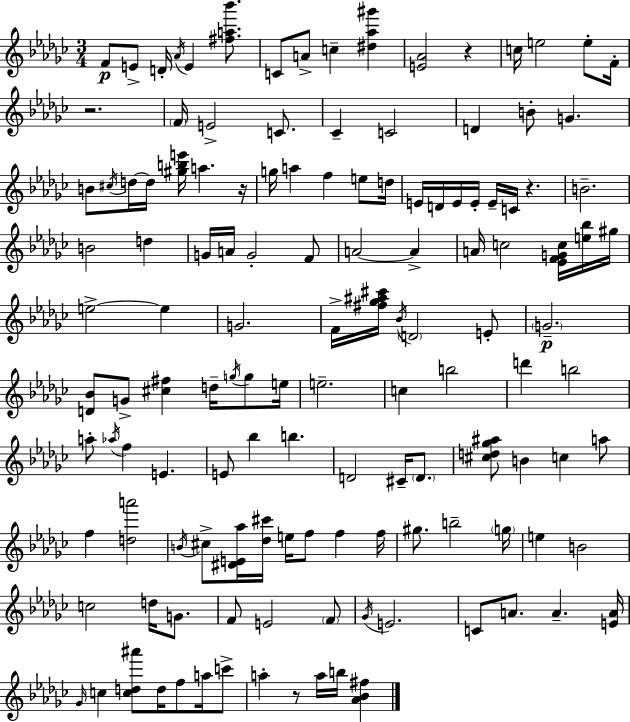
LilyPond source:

{
  \clef treble
  \numericTimeSignature
  \time 3/4
  \key ees \minor
  f'8\p e'8-> d'16-. \acciaccatura { aes'16 } e'4 <fis'' a'' bes'''>8. | c'8 a'8-> c''4-- <dis'' aes'' gis'''>4 | <e' aes'>2 r4 | c''16 e''2 e''8-. f'16-. | \break r2. | \parenthesize f'16 e'2-> c'8. | ces'4-- c'2 | d'4 b'8-. g'4. | \break b'8 \acciaccatura { cis''16 } d''16~ d''16 <gis'' b'' e'''>16 a''4. r16 | g''16 a''4 f''4 e''8 d''16 | e'16 d'16 e'16 e'16-. e'16-- c'16 r4. | b'2.-- | \break b'2 d''4 | g'16 a'16 g'2-. f'8 | a'2~ a'4-> | a'16 c''2 <ees' f' g' c''>16 <e'' bes''>16 gis''16 | \break e''2->~ e''4 | g'2. | f'16-> <fis'' ges'' ais'' cis'''>16 \acciaccatura { bes'16 } \parenthesize d'2 e'8-. | \parenthesize g'2.--\p | \break <d' bes'>8 g'8-> <cis'' fis''>4 d''16-- \acciaccatura { g''16 } g''8 e''16 | e''2.-- | c''4 b''2 | d'''4 b''2 | \break a''8-. \acciaccatura { aes''16 } f''4 e'4. | e'8 bes''4 b''4. | d'2 cis'16-- \parenthesize d'8. | <cis'' d'' ges'' ais''>8 b'4 c''4 a''8 | \break f''4 <d'' a'''>2 | \acciaccatura { b'16 } cis''8-> <dis' e' aes''>16 <des'' cis'''>16 e''16 f''8 f''4 f''16 | gis''8. b''2-- \parenthesize g''16 | e''4 b'2 | \break c''2 d''16 g'8. | f'8 e'2 \parenthesize f'8 | \acciaccatura { ges'16 } e'2. | c'8 a'8. a'4.-- <e' a'>16 | \break \grace { ges'16 } c''4 <c'' d'' ais'''>8 d''16 f''8 a''16 c'''8-> | a''4-. r8 a''16 b''16 <aes' bes' fis''>4 | \bar "|."
}